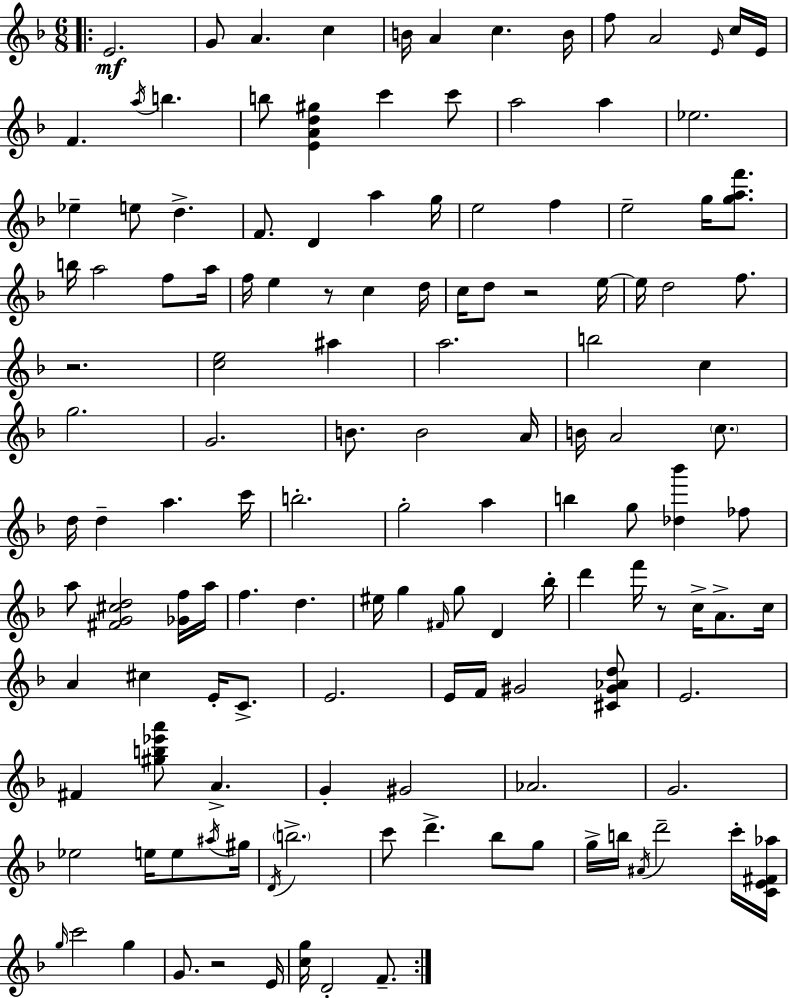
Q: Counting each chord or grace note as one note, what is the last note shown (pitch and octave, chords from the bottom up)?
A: F4